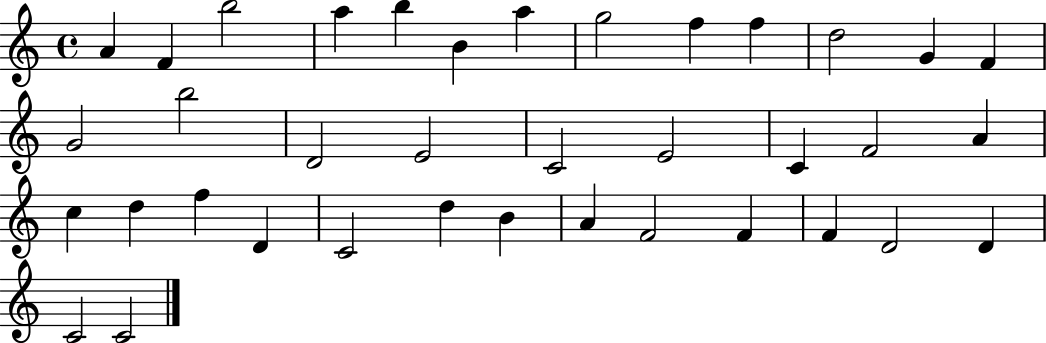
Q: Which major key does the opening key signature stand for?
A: C major